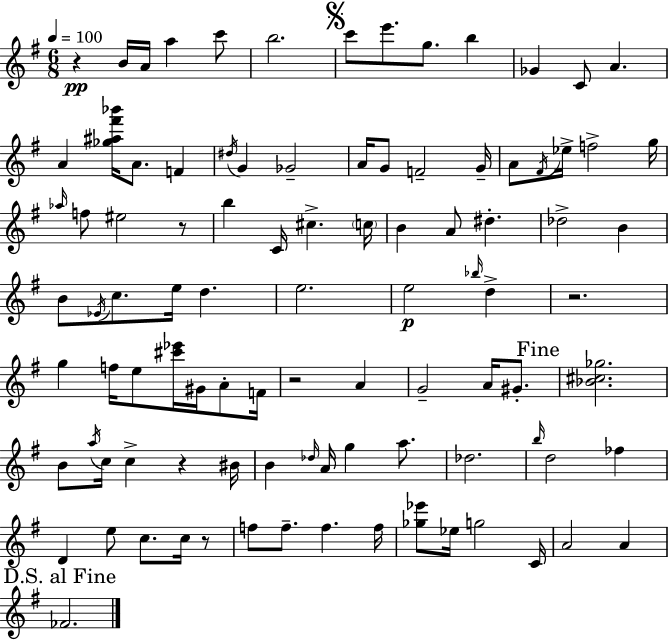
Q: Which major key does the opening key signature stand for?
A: G major